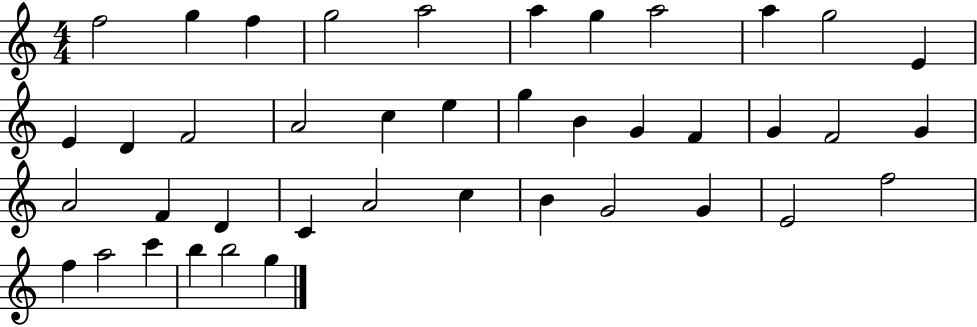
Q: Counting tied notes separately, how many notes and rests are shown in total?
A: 41